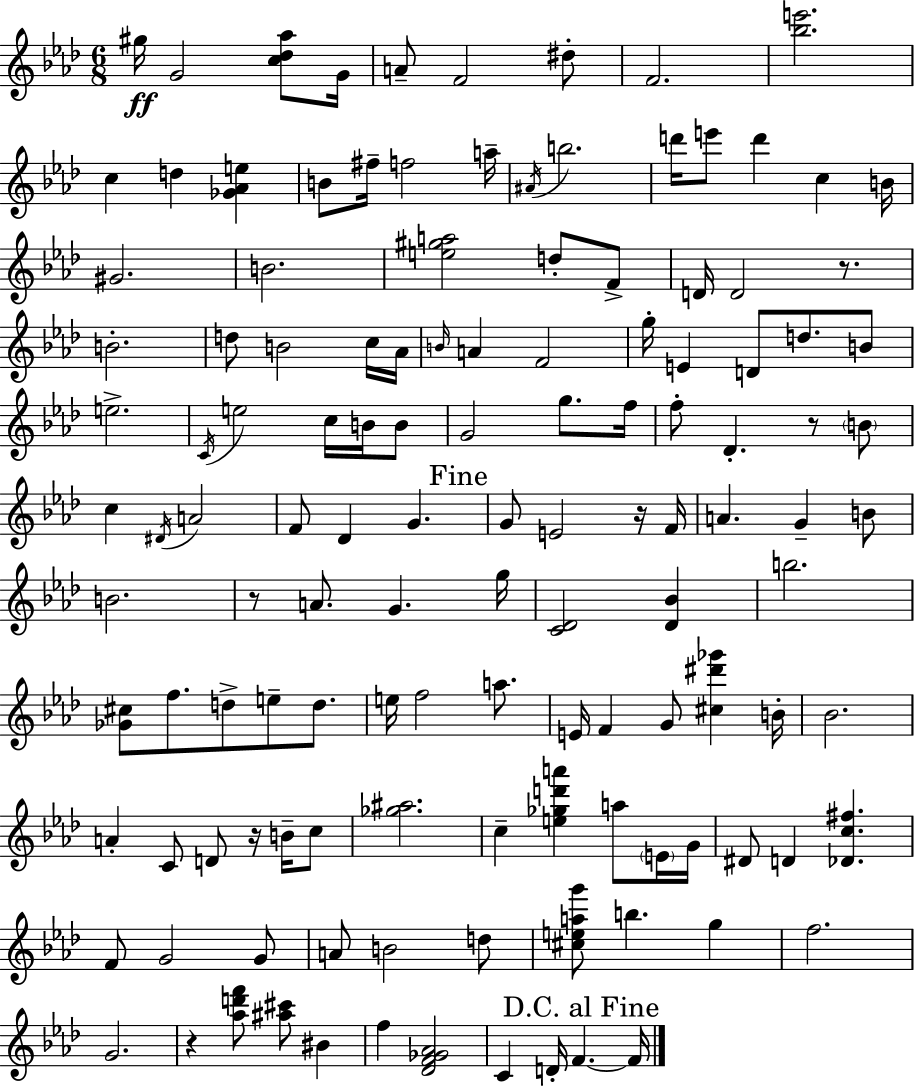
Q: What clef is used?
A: treble